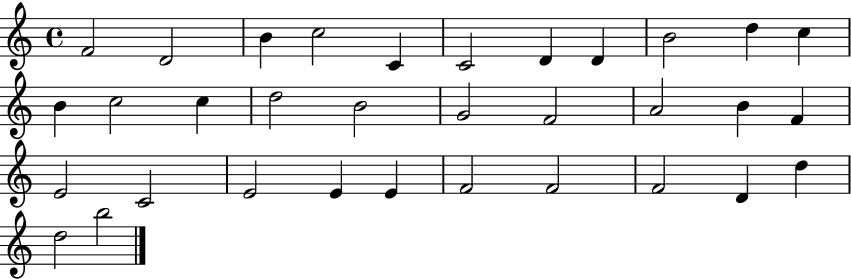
{
  \clef treble
  \time 4/4
  \defaultTimeSignature
  \key c \major
  f'2 d'2 | b'4 c''2 c'4 | c'2 d'4 d'4 | b'2 d''4 c''4 | \break b'4 c''2 c''4 | d''2 b'2 | g'2 f'2 | a'2 b'4 f'4 | \break e'2 c'2 | e'2 e'4 e'4 | f'2 f'2 | f'2 d'4 d''4 | \break d''2 b''2 | \bar "|."
}